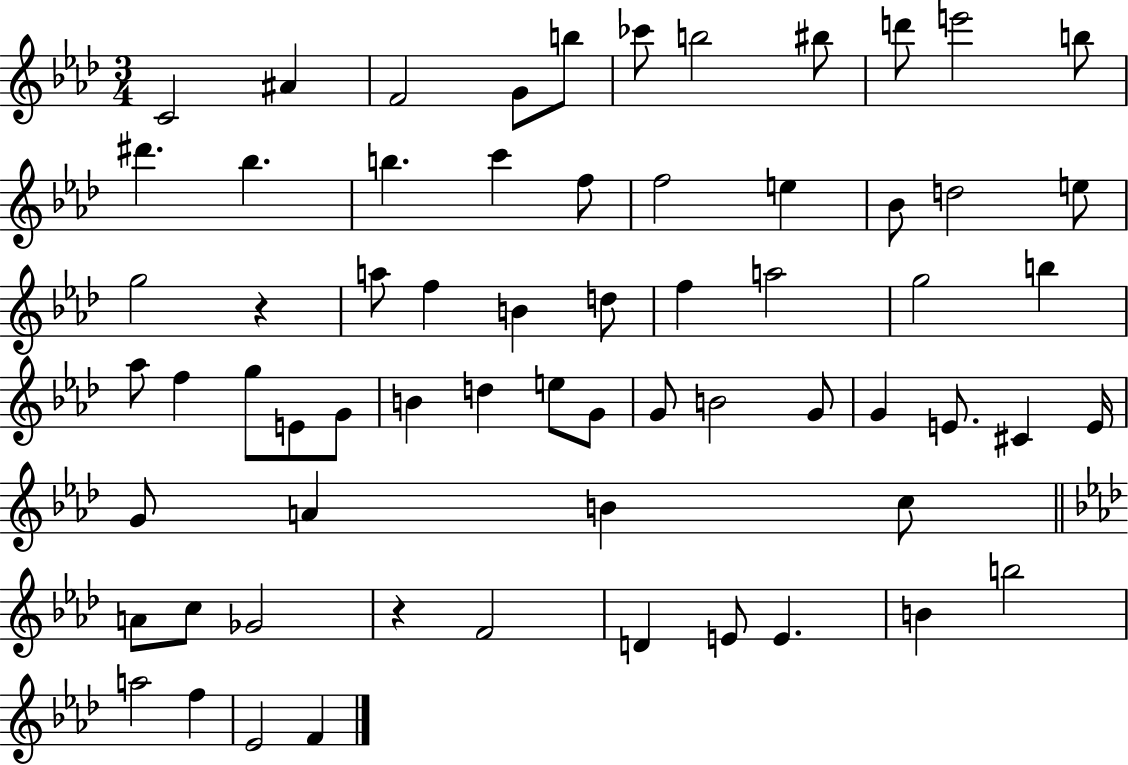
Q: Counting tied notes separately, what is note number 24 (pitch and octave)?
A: F5